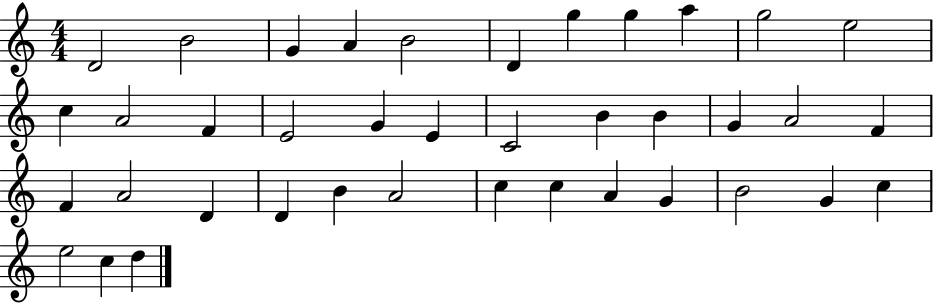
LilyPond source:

{
  \clef treble
  \numericTimeSignature
  \time 4/4
  \key c \major
  d'2 b'2 | g'4 a'4 b'2 | d'4 g''4 g''4 a''4 | g''2 e''2 | \break c''4 a'2 f'4 | e'2 g'4 e'4 | c'2 b'4 b'4 | g'4 a'2 f'4 | \break f'4 a'2 d'4 | d'4 b'4 a'2 | c''4 c''4 a'4 g'4 | b'2 g'4 c''4 | \break e''2 c''4 d''4 | \bar "|."
}